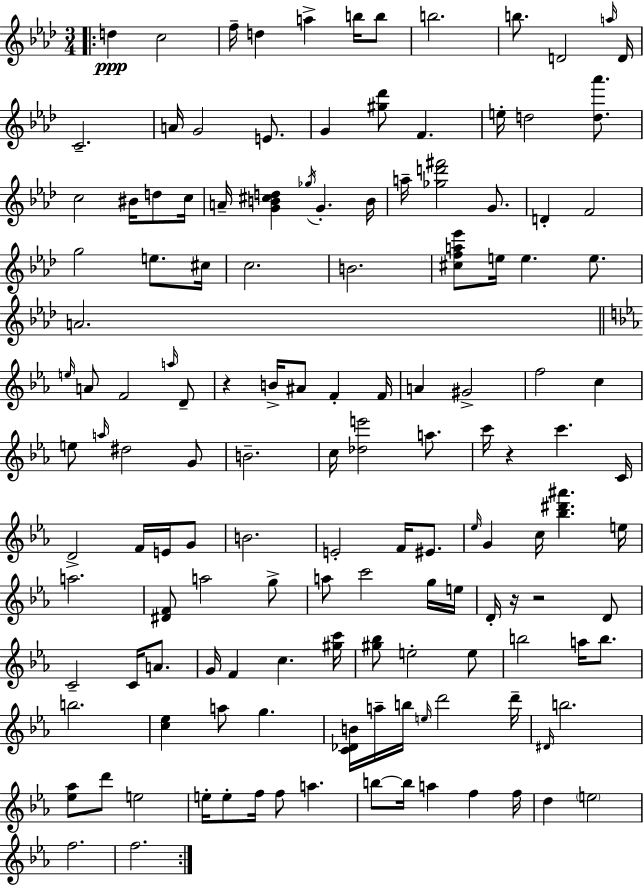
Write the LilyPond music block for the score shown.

{
  \clef treble
  \numericTimeSignature
  \time 3/4
  \key aes \major
  \repeat volta 2 { \bar ".|:" d''4\ppp c''2 | f''16-- d''4 a''4-> b''16 b''8 | b''2. | b''8. d'2 \grace { a''16 } d'16 | \break c'2.-- | a'16 g'2 e'8. | g'4 <gis'' des'''>8 f'4. | e''16-. d''2 <d'' aes'''>8. | \break c''2 bis'16 d''8 c''16 | a'16-- <g' b' cis'' d''>4 \acciaccatura { ges''16 } g'4.-. b'16 | a''16-- <ges'' d''' fis'''>2 g'8. | d'4-. f'2 | \break g''2 e''8. cis''16 | c''2. | b'2. | <cis'' f'' a'' ees'''>8 e''16 e''4. e''8. | \break a'2. | \bar "||" \break \key c \minor \grace { e''16 } a'8 f'2 \grace { a''16 } d'8-- | r4 b'16-> ais'8 f'4-. f'16 | a'4 gis'2-> | f''2 c''4 | \break e''8 \grace { a''16 } dis''2 g'8 | b'2.-- | c''16 <des'' e'''>2 a''8. | c'''16 r4 c'''4. c'16 | \break d'2-> f'16 e'16 g'8 | b'2. | e'2-. f'16 eis'8. | \grace { ees''16 } g'4 c''16 <bes'' dis''' ais'''>4. e''16 | \break a''2. | <dis' f'>8 a''2 g''8-> | a''8 c'''2 g''16 e''16 | d'16-. r16 r2 d'8 | \break c'2-- c'16 a'8. | g'16 f'4 c''4. <gis'' c'''>16 | <gis'' bes''>8 e''2-. e''8 | b''2 a''16 b''8. | \break b''2. | <c'' ees''>4 a''8 g''4. | <c' des' b'>16 a''16-- b''16 \grace { e''16 } d'''2 d'''16-- | \grace { dis'16 } b''2. | \break <ees'' aes''>8 d'''8 e''2 | e''16-. e''8-. f''16 f''8 a''4. | b''8~ b''16 a''4 f''4 f''16 | d''4 \parenthesize e''2 | \break f''2. | f''2. | }
}